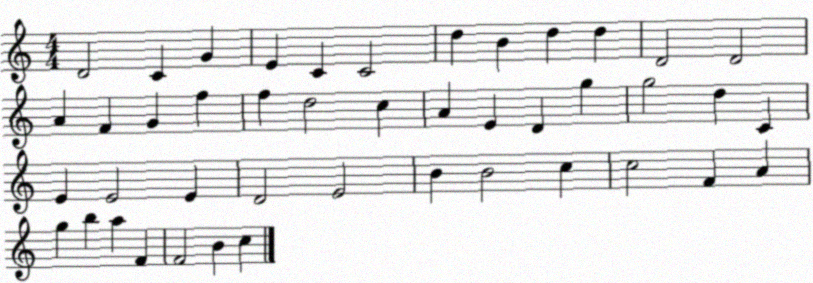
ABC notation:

X:1
T:
M:4/4
L:1/8
K:C
D4 C2 G2 | E2 C2 C4 | d2 B2 d2 d2 | D4 D4 |
A2 F2 G2 f2 | f2 d4 c2 | A2 E2 D2 g2 | g4 d2 C2 |
E2 E4 E2 | D4 E4 | B2 B4 c2 | c4 F2 A2 |
g2 b2 a2 F2 | F4 B2 c2 |]